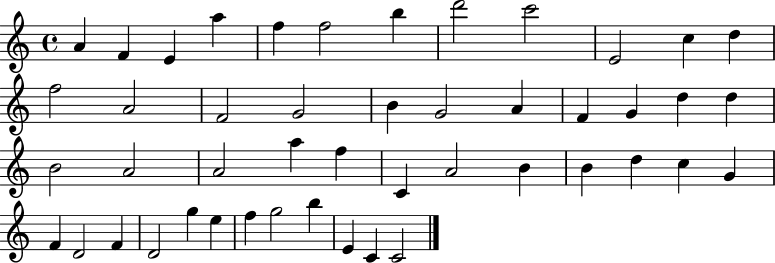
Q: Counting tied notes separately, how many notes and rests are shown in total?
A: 47